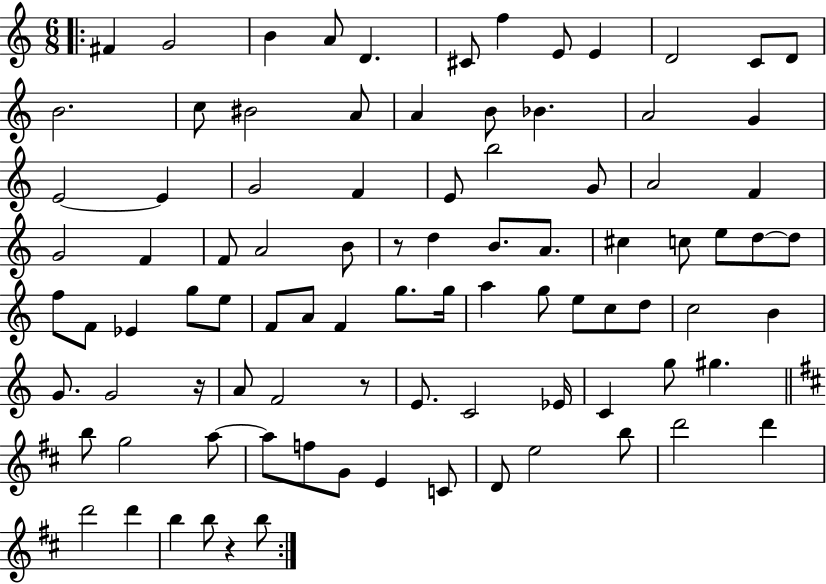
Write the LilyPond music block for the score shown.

{
  \clef treble
  \numericTimeSignature
  \time 6/8
  \key c \major
  \repeat volta 2 { \bar ".|:" fis'4 g'2 | b'4 a'8 d'4. | cis'8 f''4 e'8 e'4 | d'2 c'8 d'8 | \break b'2. | c''8 bis'2 a'8 | a'4 b'8 bes'4. | a'2 g'4 | \break e'2~ e'4 | g'2 f'4 | e'8 b''2 g'8 | a'2 f'4 | \break g'2 f'4 | f'8 a'2 b'8 | r8 d''4 b'8. a'8. | cis''4 c''8 e''8 d''8~ d''8 | \break f''8 f'8 ees'4 g''8 e''8 | f'8 a'8 f'4 g''8. g''16 | a''4 g''8 e''8 c''8 d''8 | c''2 b'4 | \break g'8. g'2 r16 | a'8 f'2 r8 | e'8. c'2 ees'16 | c'4 g''8 gis''4. | \break \bar "||" \break \key d \major b''8 g''2 a''8~ | a''8 f''8 g'8 e'4 c'8 | d'8 e''2 b''8 | d'''2 d'''4 | \break d'''2 d'''4 | b''4 b''8 r4 b''8 | }
}